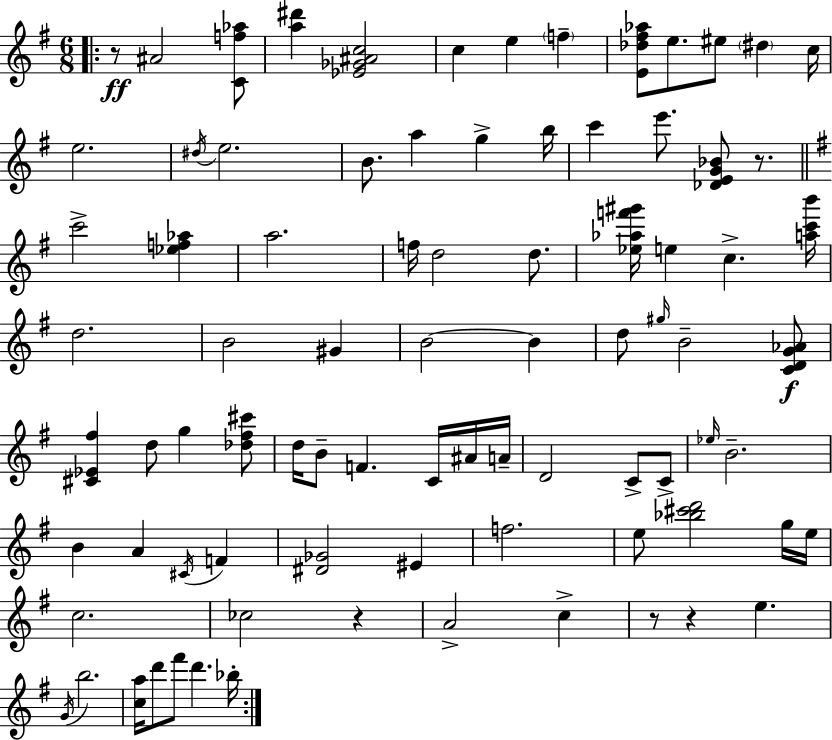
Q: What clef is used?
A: treble